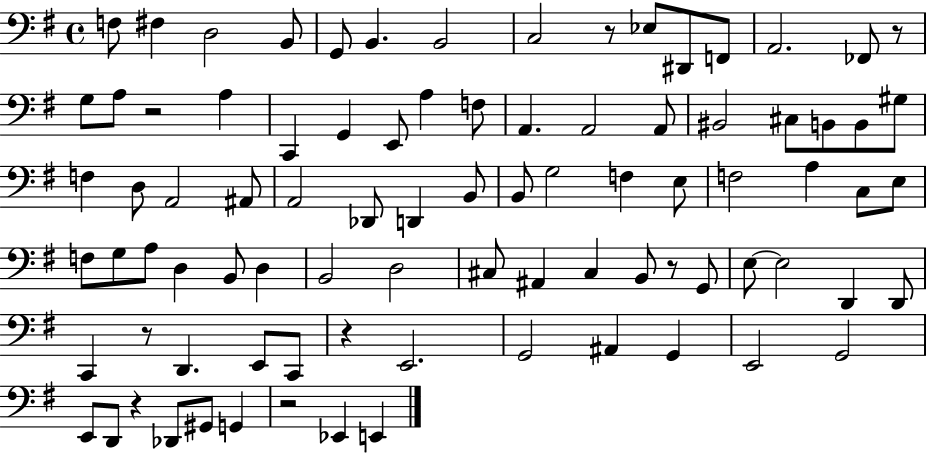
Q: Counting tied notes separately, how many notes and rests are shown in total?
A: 87